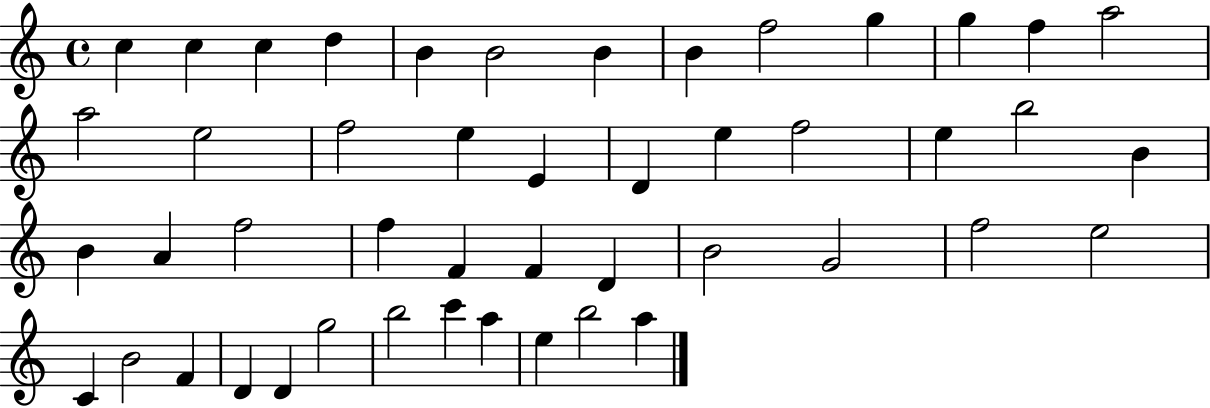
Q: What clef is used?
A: treble